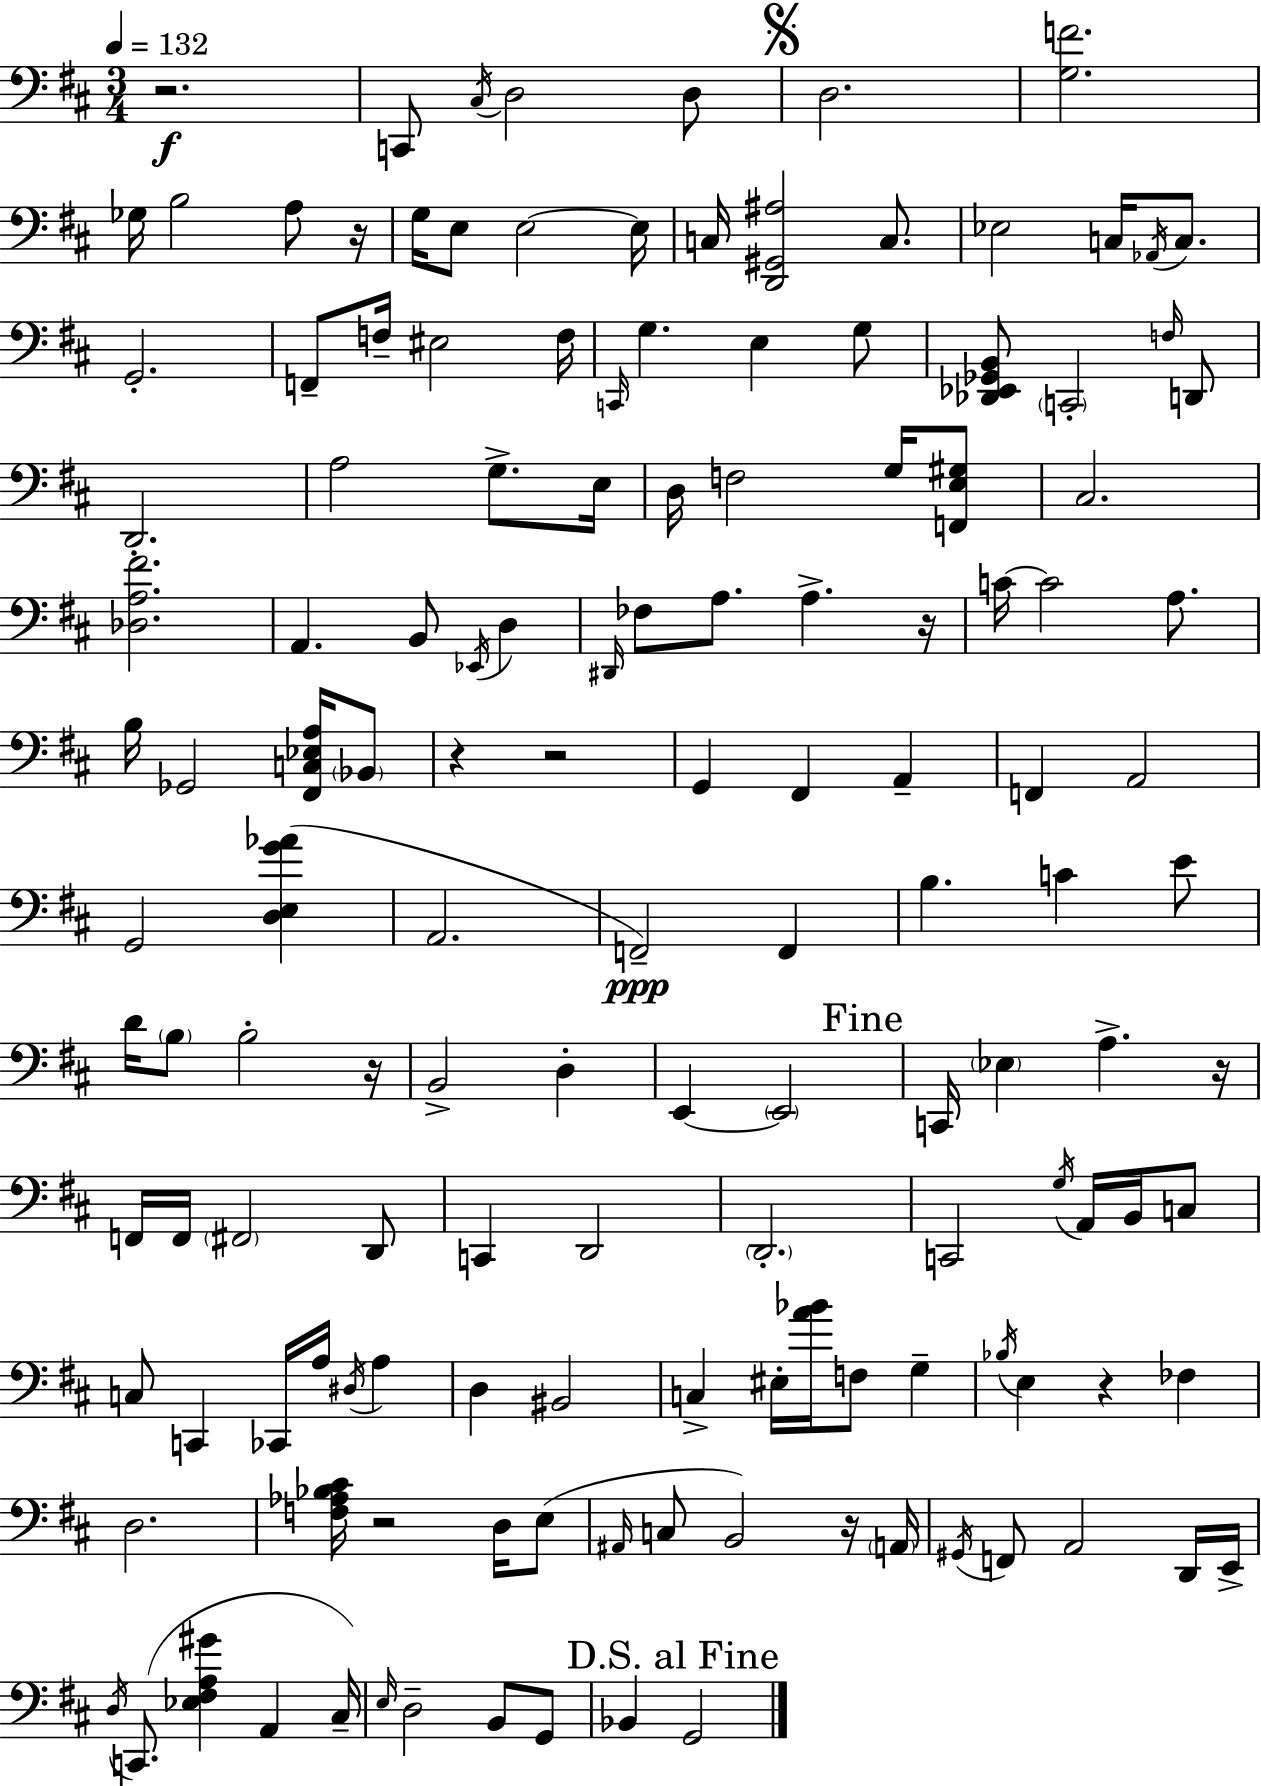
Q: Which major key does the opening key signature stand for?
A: D major